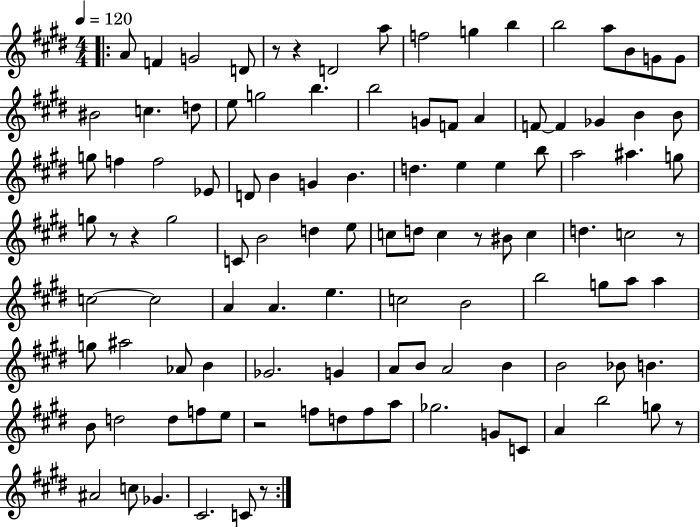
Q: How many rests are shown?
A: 9